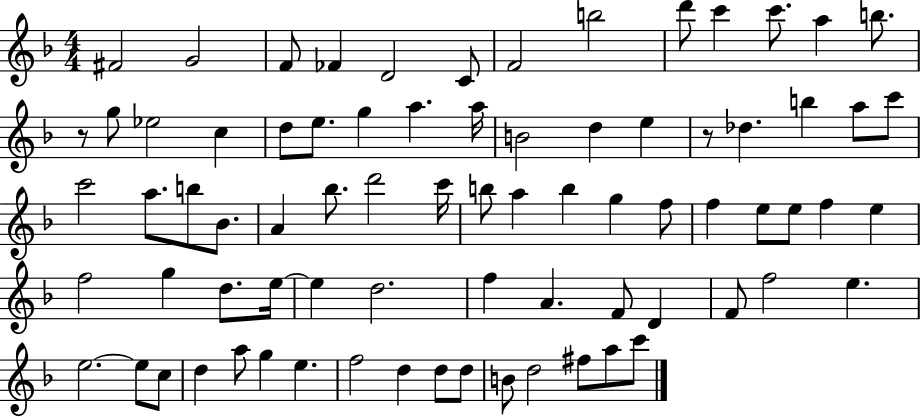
F#4/h G4/h F4/e Fb4/q D4/h C4/e F4/h B5/h D6/e C6/q C6/e. A5/q B5/e. R/e G5/e Eb5/h C5/q D5/e E5/e. G5/q A5/q. A5/s B4/h D5/q E5/q R/e Db5/q. B5/q A5/e C6/e C6/h A5/e. B5/e Bb4/e. A4/q Bb5/e. D6/h C6/s B5/e A5/q B5/q G5/q F5/e F5/q E5/e E5/e F5/q E5/q F5/h G5/q D5/e. E5/s E5/q D5/h. F5/q A4/q. F4/e D4/q F4/e F5/h E5/q. E5/h. E5/e C5/e D5/q A5/e G5/q E5/q. F5/h D5/q D5/e D5/e B4/e D5/h F#5/e A5/e C6/e